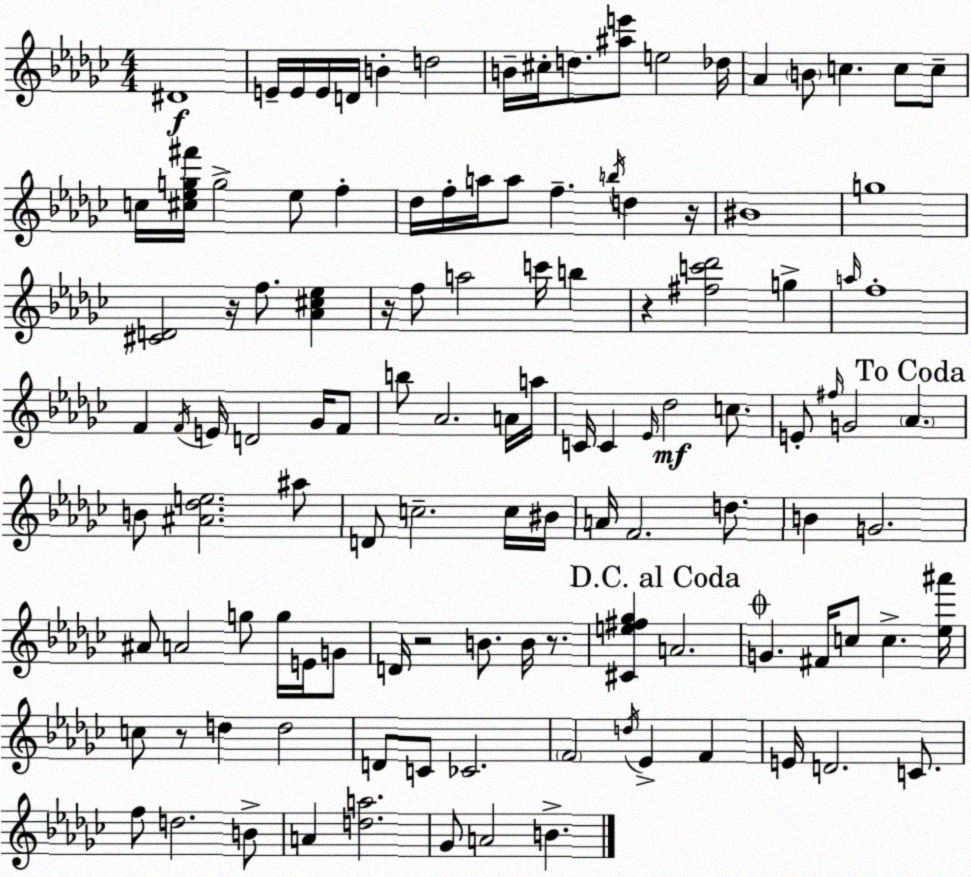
X:1
T:
M:4/4
L:1/8
K:Ebm
!f!^D8 | !tenuto!=E/2 =E/2 =E/2 =D/2 .=B2 =d4 | !tenuto!=B/2 .^c/2 =d3/2 [^a=e'] =e4 _d/2 | A2 =B =c3 =c !tenuto!=c |
=c/2 [^ce=g^f']/2 !accent!=g4 e .=f2 | d/2 .f/2 =a/2 =a !tenuto!f3 {/=b/2} =d2 z/2 | ^B8 | =g8 |
[^C=D]4 z/2 f3/2 [A^ce]2 | z/2 f =a4 =c'/2 =b2 | z2 [^f=c'd']4 !accent!=g2 | {=a/2} .f8 |
F2 {/F/2} =E/2 =D4 G/2 F | =b A6 =A/2 =a/2 | =C/2 =C2 {E/2} !mf!d4 =c3/2 | .=E {^f/2} =G4 A3 "^To Coda"|
=B [^Ad=e]6 ^a | =D !tenuto!=c6 =c/2 ^B/2 | =A/2 F6 =d3/2 | =B2 =G6 |
^A =A4 =g =g/2 =E/2 =G | =D/2 z4 =B3/2 =B/2 z3/2 | [^C=e^fg]2 =A6 "^D.C. al Coda"| !coda!=G3 ^F/2 =c !accent!=c3 [e^a']/2 |
=c z =d2 =d4 | =D =C _C6 | F4 {/=d/2} !accent!E2 F2 | =E/2 =D6 =C3/2 |
f =d6 !accent!=B | =A2 [=d=a]6 | G =A4 !accent!=B3 |]